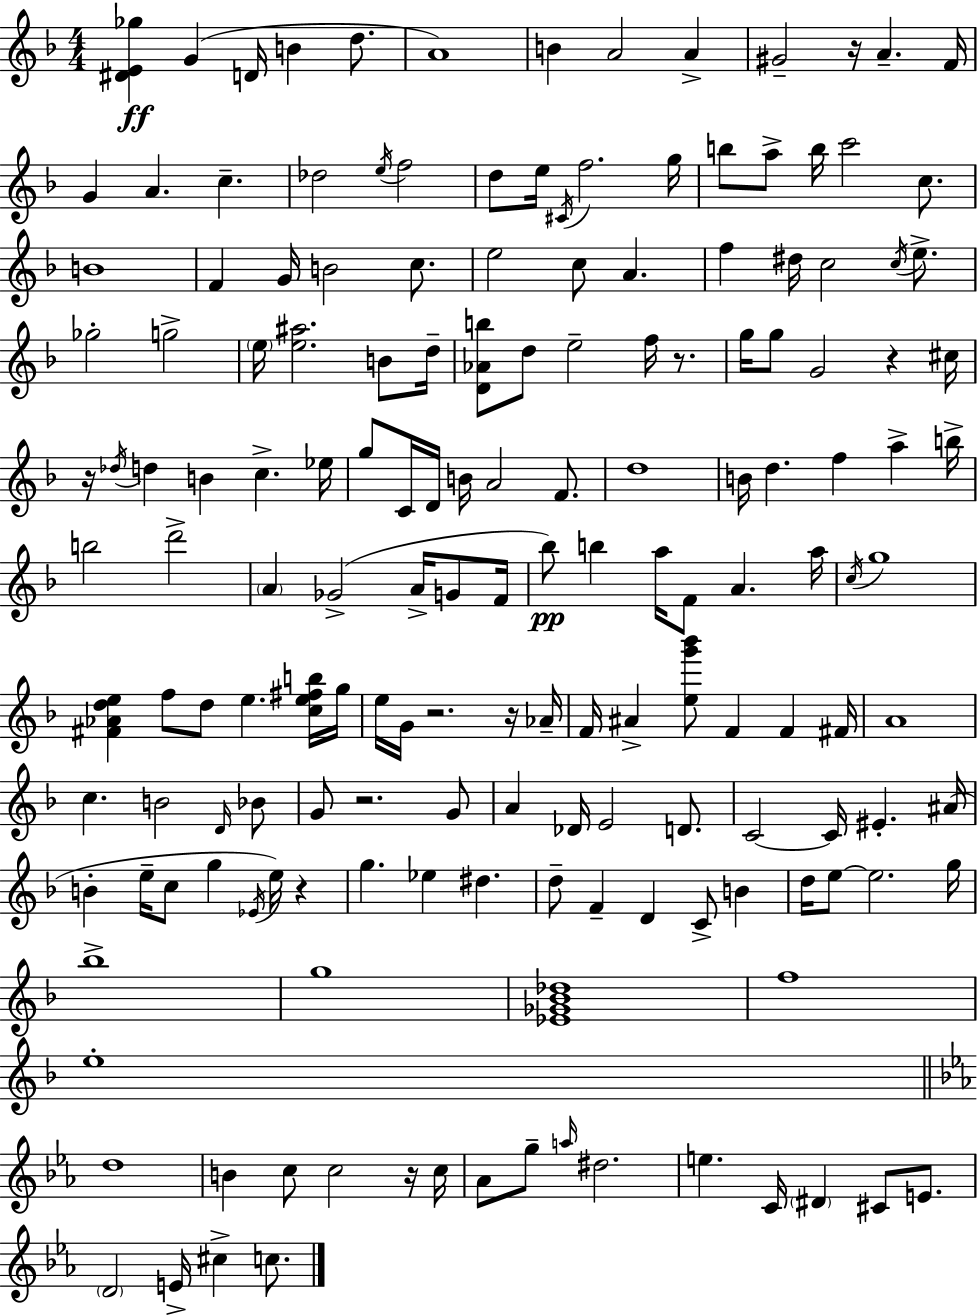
[D#4,E4,Gb5]/q G4/q D4/s B4/q D5/e. A4/w B4/q A4/h A4/q G#4/h R/s A4/q. F4/s G4/q A4/q. C5/q. Db5/h {E5/s} F5/h D5/e E5/s {C#4/s} F5/h. G5/s B5/e A5/e B5/s C6/h C5/e. B4/w F4/q G4/s B4/h C5/e. E5/h C5/e A4/q. F5/q D#5/s C5/h {C5/s} E5/e. Gb5/h G5/h E5/s [E5,A#5]/h. B4/e D5/s [D4,Ab4,B5]/e D5/e E5/h F5/s R/e. G5/s G5/e G4/h R/q C#5/s R/s {Db5/s} D5/q B4/q C5/q. Eb5/s G5/e C4/s D4/s B4/s A4/h F4/e. D5/w B4/s D5/q. F5/q A5/q B5/s B5/h D6/h A4/q Gb4/h A4/s G4/e F4/s Bb5/e B5/q A5/s F4/e A4/q. A5/s {C5/s} G5/w [F#4,Ab4,D5,E5]/q F5/e D5/e E5/q. [C5,E5,F#5,B5]/s G5/s E5/s G4/s R/h. R/s Ab4/s F4/s A#4/q [E5,G6,Bb6]/e F4/q F4/q F#4/s A4/w C5/q. B4/h {D4/s} Bb4/e G4/e R/h. G4/e A4/q Db4/s E4/h D4/e. C4/h C4/s E#4/q. A#4/s B4/q E5/s C5/e G5/q {Eb4/s} E5/s R/q G5/q. Eb5/q D#5/q. D5/e F4/q D4/q C4/e B4/q D5/s E5/e E5/h. G5/s Bb5/w G5/w [Eb4,Gb4,Bb4,Db5]/w F5/w E5/w D5/w B4/q C5/e C5/h R/s C5/s Ab4/e G5/e {A5/s} D#5/h. E5/q. C4/s D#4/q C#4/e E4/e. D4/h E4/s C#5/q C5/e.